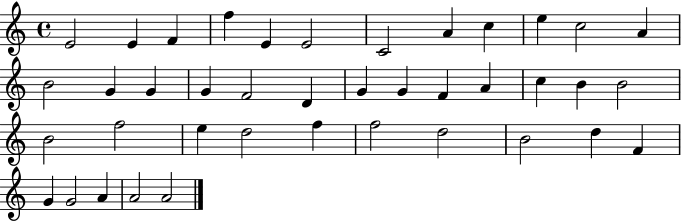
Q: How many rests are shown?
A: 0